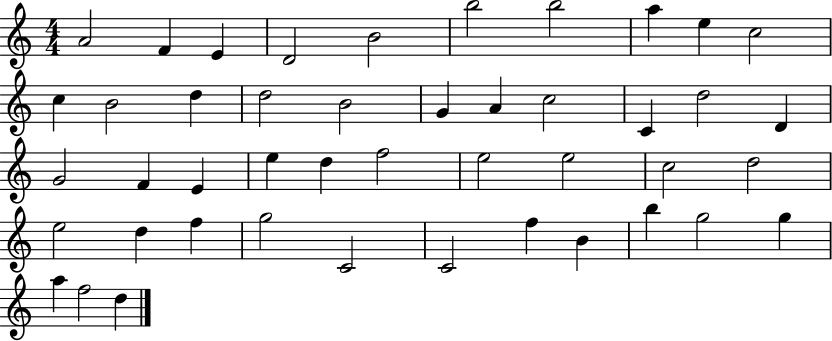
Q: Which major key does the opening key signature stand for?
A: C major